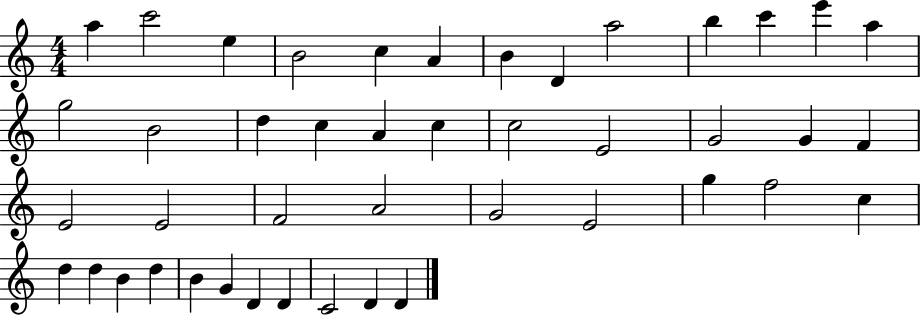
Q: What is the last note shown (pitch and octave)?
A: D4